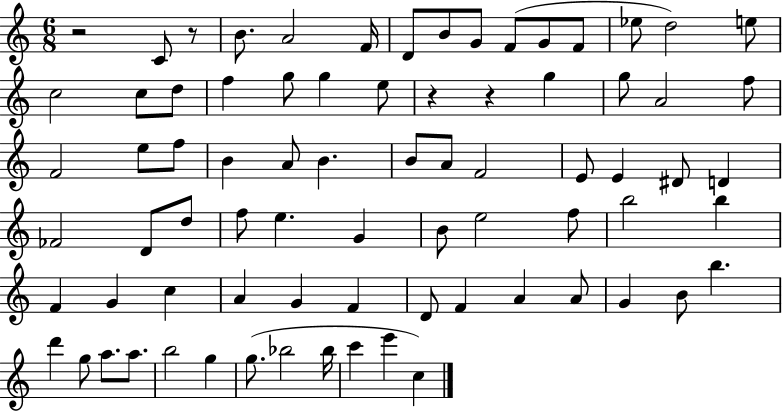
X:1
T:
M:6/8
L:1/8
K:C
z4 C z | B3/2 A4 F/2 | D B G (F G F | _e d4) =e |
c4 c d | f2 g g2 e | z2 z2 g2 | g A4 f |
F4 e f | B2 A B3 | B A F4 | E E2 ^D =D2 |
_F4 D d | f e3 G2 | B e4 f | b4 b2 |
F2 G2 c2 | A2 G2 F2 | D F2 A2 A | G2 B b3 |
d'2 g a3/2 a3/2 | b4 g2 | (g3/2 _b4 _b/2 | c'2 e'2 c2) |]